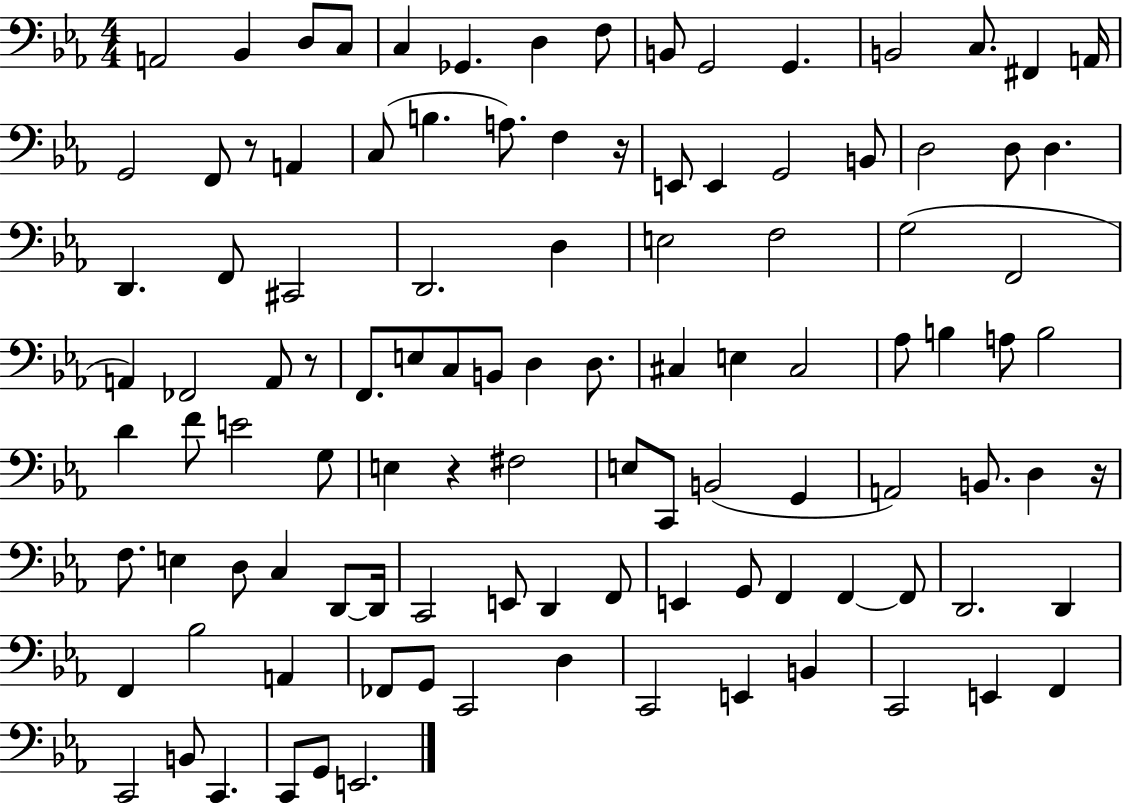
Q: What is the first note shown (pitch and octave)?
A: A2